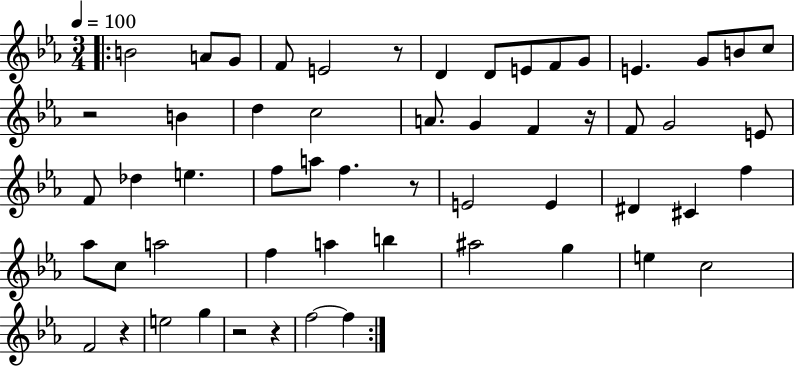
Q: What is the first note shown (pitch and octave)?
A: B4